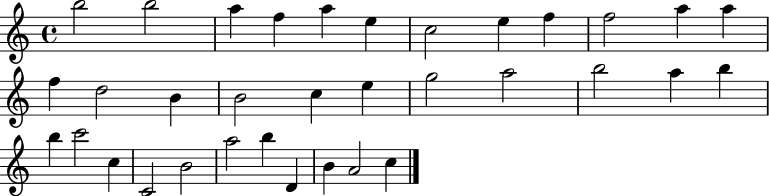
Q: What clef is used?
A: treble